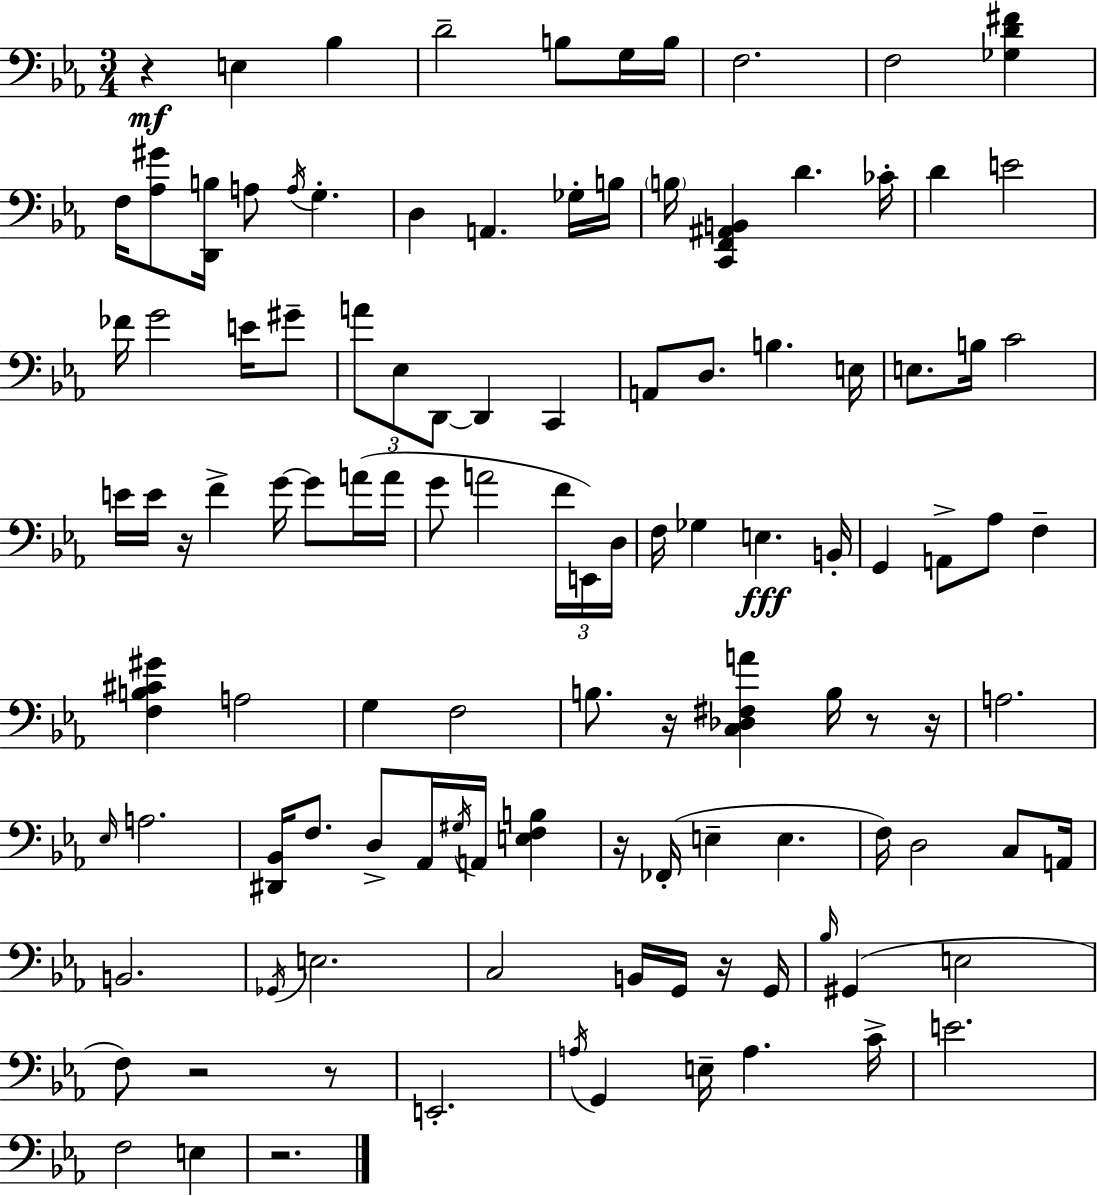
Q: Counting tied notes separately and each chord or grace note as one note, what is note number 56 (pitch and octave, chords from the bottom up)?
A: E3